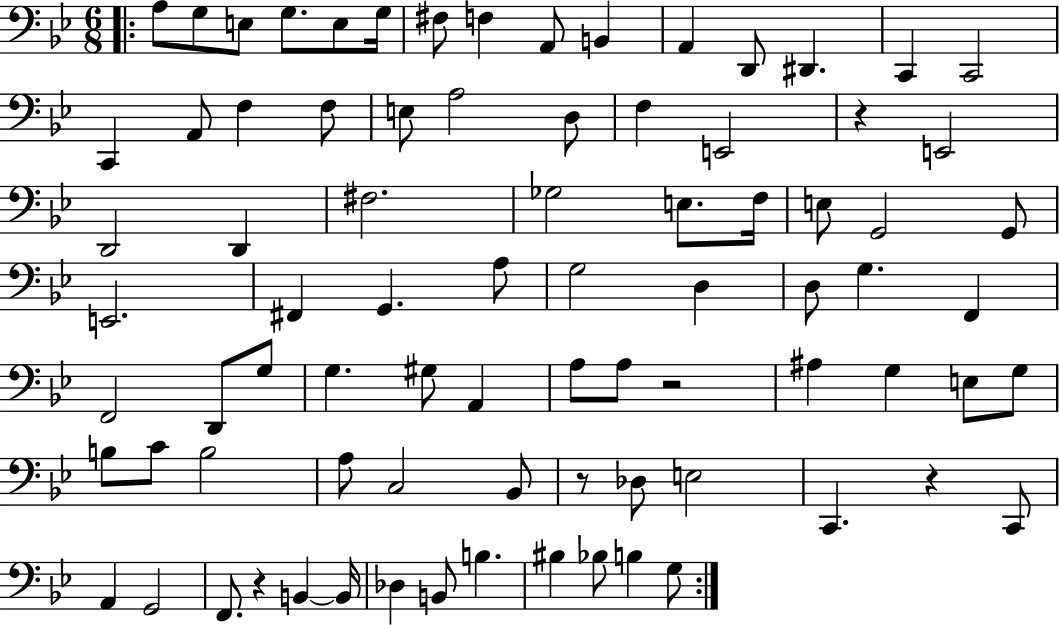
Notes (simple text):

A3/e G3/e E3/e G3/e. E3/e G3/s F#3/e F3/q A2/e B2/q A2/q D2/e D#2/q. C2/q C2/h C2/q A2/e F3/q F3/e E3/e A3/h D3/e F3/q E2/h R/q E2/h D2/h D2/q F#3/h. Gb3/h E3/e. F3/s E3/e G2/h G2/e E2/h. F#2/q G2/q. A3/e G3/h D3/q D3/e G3/q. F2/q F2/h D2/e G3/e G3/q. G#3/e A2/q A3/e A3/e R/h A#3/q G3/q E3/e G3/e B3/e C4/e B3/h A3/e C3/h Bb2/e R/e Db3/e E3/h C2/q. R/q C2/e A2/q G2/h F2/e. R/q B2/q B2/s Db3/q B2/e B3/q. B#3/q Bb3/e B3/q G3/e